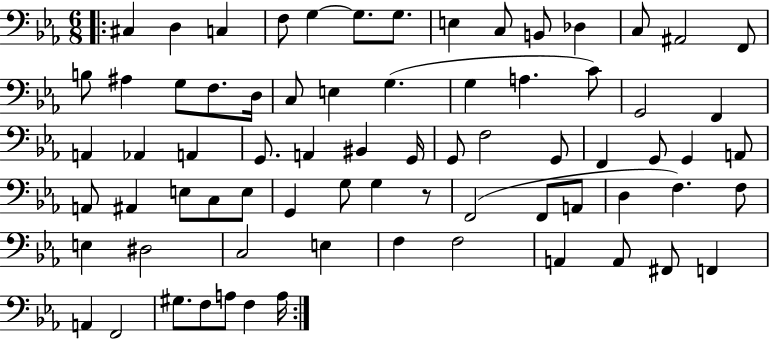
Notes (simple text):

C#3/q D3/q C3/q F3/e G3/q G3/e. G3/e. E3/q C3/e B2/e Db3/q C3/e A#2/h F2/e B3/e A#3/q G3/e F3/e. D3/s C3/e E3/q G3/q. G3/q A3/q. C4/e G2/h F2/q A2/q Ab2/q A2/q G2/e. A2/q B#2/q G2/s G2/e F3/h G2/e F2/q G2/e G2/q A2/e A2/e A#2/q E3/e C3/e E3/e G2/q G3/e G3/q R/e F2/h F2/e A2/e D3/q F3/q. F3/e E3/q D#3/h C3/h E3/q F3/q F3/h A2/q A2/e F#2/e F2/q A2/q F2/h G#3/e. F3/e A3/e F3/q A3/s